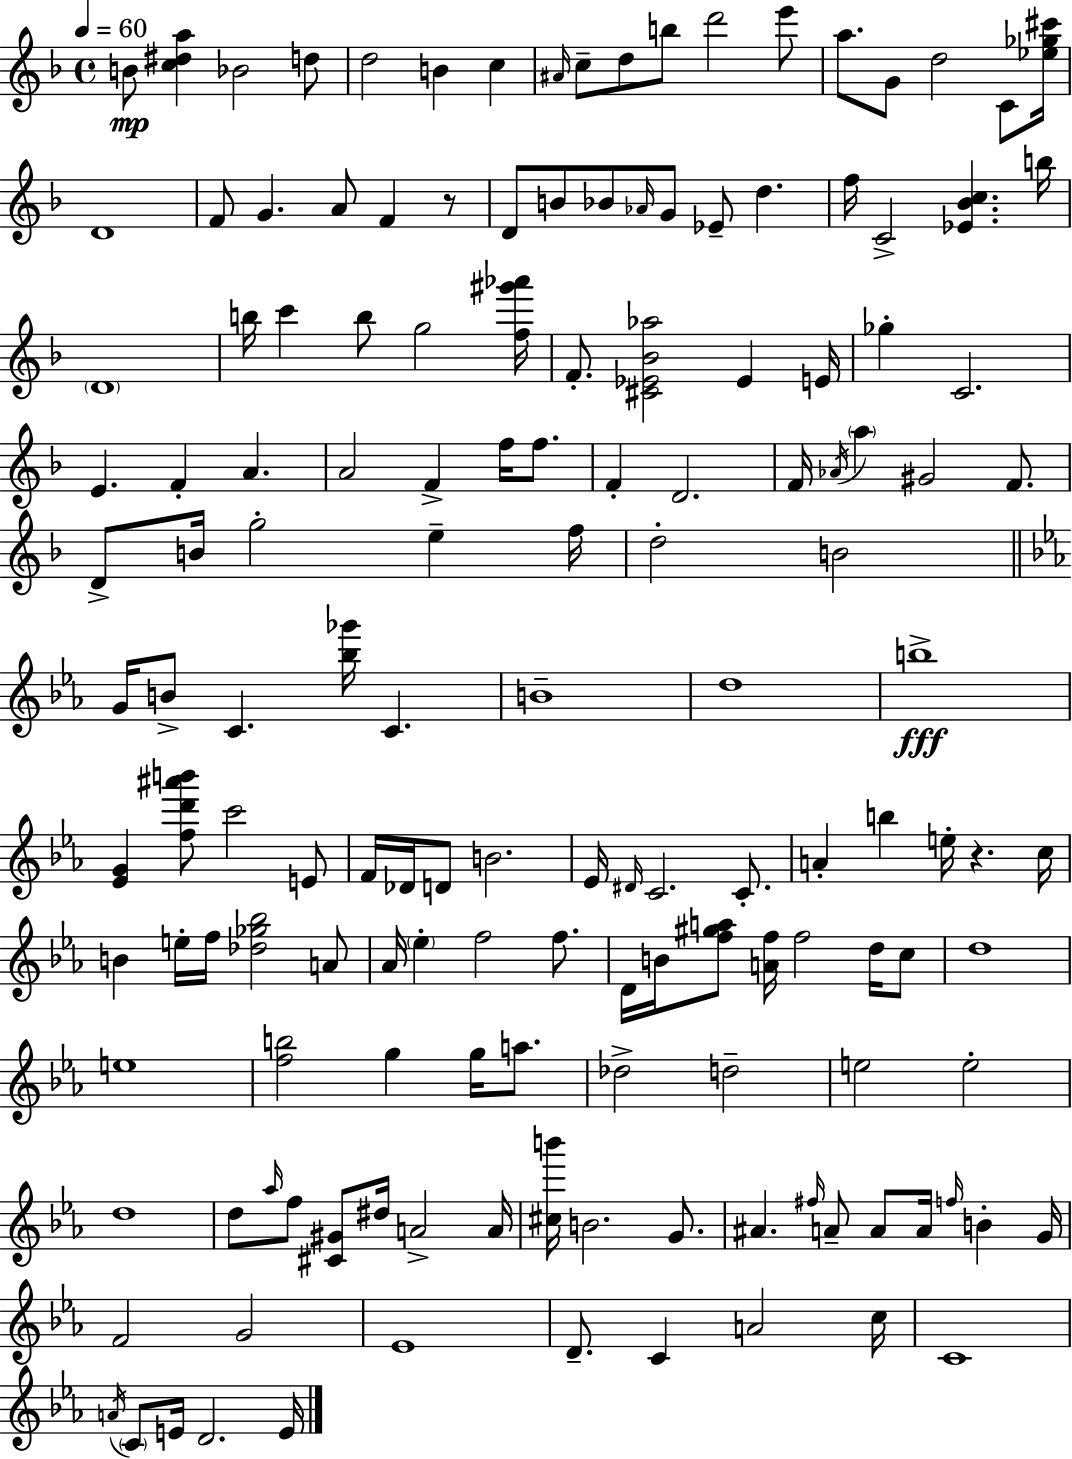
X:1
T:
M:C
L:1/8
Q:1/4=60
K:F
!mp!=B [c^da]2 _B4 =d | d4 =B2 c2 | {^A/2} !tenuto!c d =b d'4 e' | a3/2 G d4 C [_e_g^c']/2 |
D8 | F G3 A F2 z | D =B _B {_A/2} G !tenuto!_E d3 | f/2 !accent!C4 [_EBc]3 =b/2 |
D8 | =b/2 c'2 =b g4 [f^g'_a']/2 | .F3/2 [^C_EB_a]4 _E2 =E/2 | ._g2 C6 |
E3 .F2 A3 | A4 !accent!F2 f/2 f3/2 | .F2 D6 | F/2 {/_A/2} =a2 ^G4 F3/2 |
!accent!D =B/2 .g4 !tenuto!e2 f/2 | .d4 =B4 ||
K:Eb
G/2 !accent!=B C3 [_b_g']/2 C3 | !tenuto!=B8 | d8 | !fff!!accent!=b8 |
[EG]2 [fd'^a'=b'] c'4 =E | F/2 _D/2 =D =B6 | E/2 {^D/2} C6 .C3/2 | .=A2 =b2 .=e/2 z3 c/2 |
=B2 .=e/2 f/2 [_d_g_b]4 =A | A/2 .e2 f4 f3/2 | D/2 =B/2 [f^g=a] [=Af]/2 f4 d/2 c | d8 |
=e8 | [f=b]4 g2 g/2 =a3/2 | !accent!_d4 !tenuto!=d4 | =e4 .=e4 |
d8 | d {a/2} f [^C^G] ^d/2 !accent!=A4 =A/2 | [^c=b']/2 =B6 G3/2 | ^A3 {^f/2} !tenuto!=A =A =A/2 {=f/2} .=B2 G/2 |
F4 G4 | E8 | !tenuto!D3/2 C2 =A4 c/2 | C8 |
{/=A/2} C =E/2 D6 =E/2 |]